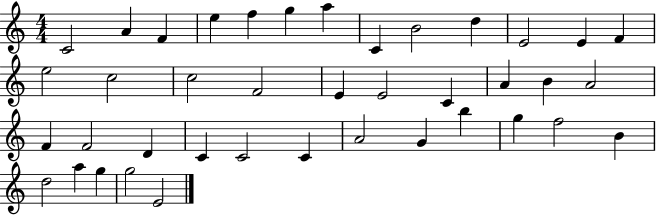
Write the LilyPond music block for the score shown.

{
  \clef treble
  \numericTimeSignature
  \time 4/4
  \key c \major
  c'2 a'4 f'4 | e''4 f''4 g''4 a''4 | c'4 b'2 d''4 | e'2 e'4 f'4 | \break e''2 c''2 | c''2 f'2 | e'4 e'2 c'4 | a'4 b'4 a'2 | \break f'4 f'2 d'4 | c'4 c'2 c'4 | a'2 g'4 b''4 | g''4 f''2 b'4 | \break d''2 a''4 g''4 | g''2 e'2 | \bar "|."
}